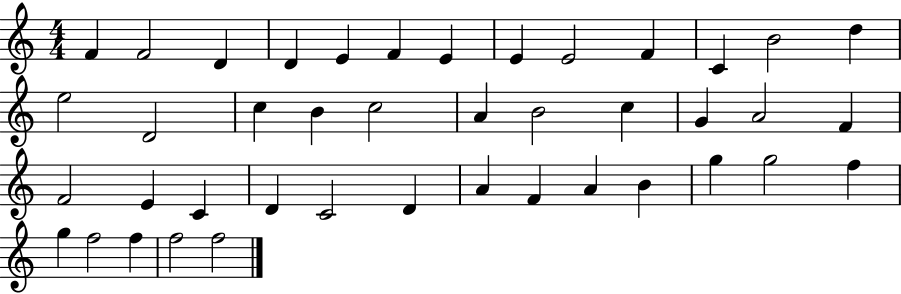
F4/q F4/h D4/q D4/q E4/q F4/q E4/q E4/q E4/h F4/q C4/q B4/h D5/q E5/h D4/h C5/q B4/q C5/h A4/q B4/h C5/q G4/q A4/h F4/q F4/h E4/q C4/q D4/q C4/h D4/q A4/q F4/q A4/q B4/q G5/q G5/h F5/q G5/q F5/h F5/q F5/h F5/h